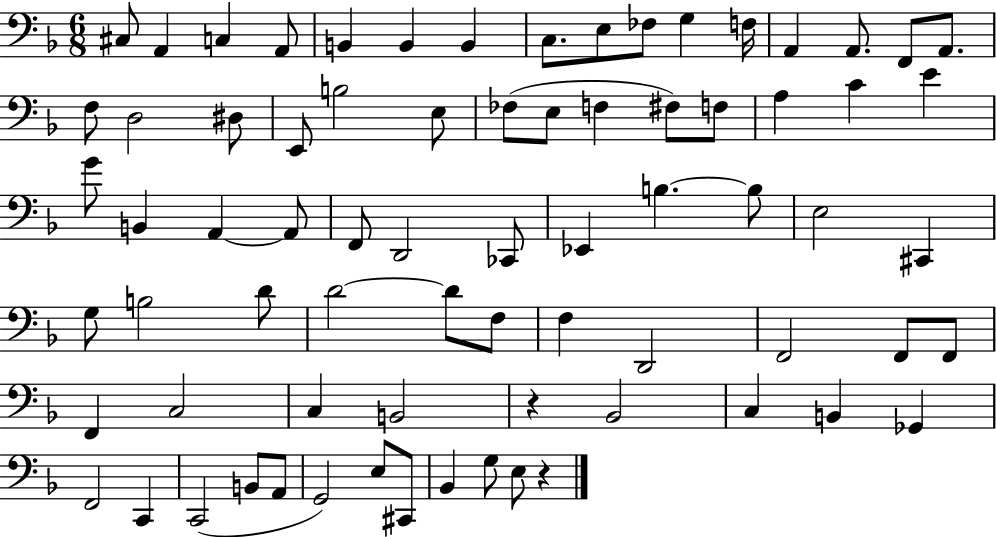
{
  \clef bass
  \numericTimeSignature
  \time 6/8
  \key f \major
  cis8 a,4 c4 a,8 | b,4 b,4 b,4 | c8. e8 fes8 g4 f16 | a,4 a,8. f,8 a,8. | \break f8 d2 dis8 | e,8 b2 e8 | fes8( e8 f4 fis8) f8 | a4 c'4 e'4 | \break g'8 b,4 a,4~ a,8 | f,8 d,2 ces,8 | ees,4 b4.~ b8 | e2 cis,4 | \break g8 b2 d'8 | d'2~ d'8 f8 | f4 d,2 | f,2 f,8 f,8 | \break f,4 c2 | c4 b,2 | r4 bes,2 | c4 b,4 ges,4 | \break f,2 c,4 | c,2( b,8 a,8 | g,2) e8 cis,8 | bes,4 g8 e8 r4 | \break \bar "|."
}